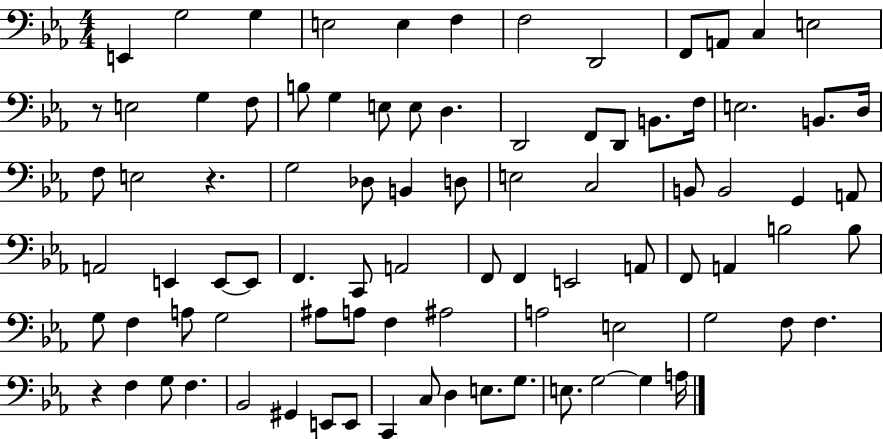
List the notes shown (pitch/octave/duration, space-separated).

E2/q G3/h G3/q E3/h E3/q F3/q F3/h D2/h F2/e A2/e C3/q E3/h R/e E3/h G3/q F3/e B3/e G3/q E3/e E3/e D3/q. D2/h F2/e D2/e B2/e. F3/s E3/h. B2/e. D3/s F3/e E3/h R/q. G3/h Db3/e B2/q D3/e E3/h C3/h B2/e B2/h G2/q A2/e A2/h E2/q E2/e E2/e F2/q. C2/e A2/h F2/e F2/q E2/h A2/e F2/e A2/q B3/h B3/e G3/e F3/q A3/e G3/h A#3/e A3/e F3/q A#3/h A3/h E3/h G3/h F3/e F3/q. R/q F3/q G3/e F3/q. Bb2/h G#2/q E2/e E2/e C2/q C3/e D3/q E3/e. G3/e. E3/e. G3/h G3/q A3/s